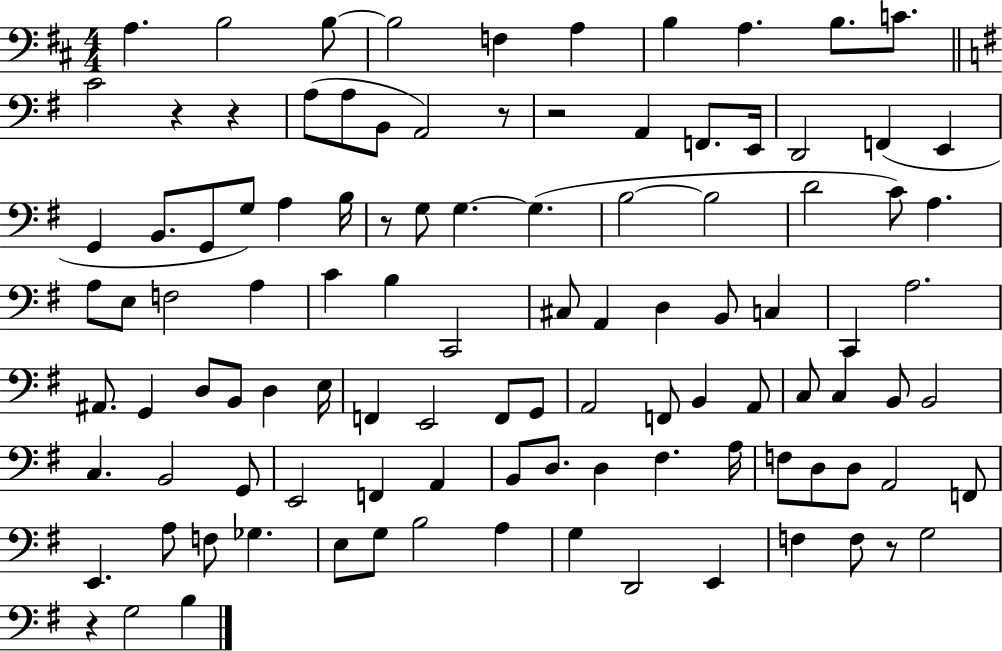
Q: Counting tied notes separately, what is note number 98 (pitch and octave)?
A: G3